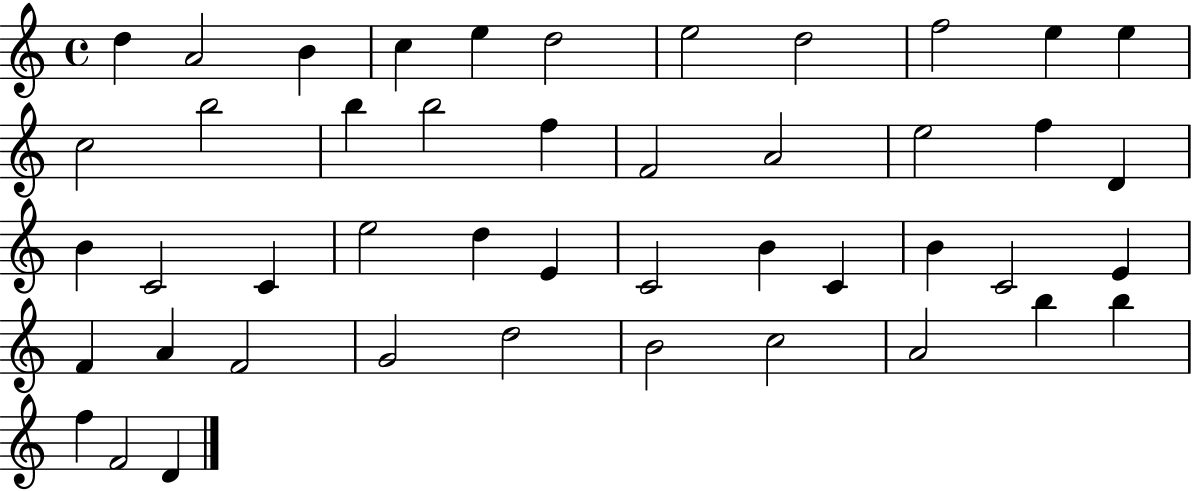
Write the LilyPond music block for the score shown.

{
  \clef treble
  \time 4/4
  \defaultTimeSignature
  \key c \major
  d''4 a'2 b'4 | c''4 e''4 d''2 | e''2 d''2 | f''2 e''4 e''4 | \break c''2 b''2 | b''4 b''2 f''4 | f'2 a'2 | e''2 f''4 d'4 | \break b'4 c'2 c'4 | e''2 d''4 e'4 | c'2 b'4 c'4 | b'4 c'2 e'4 | \break f'4 a'4 f'2 | g'2 d''2 | b'2 c''2 | a'2 b''4 b''4 | \break f''4 f'2 d'4 | \bar "|."
}